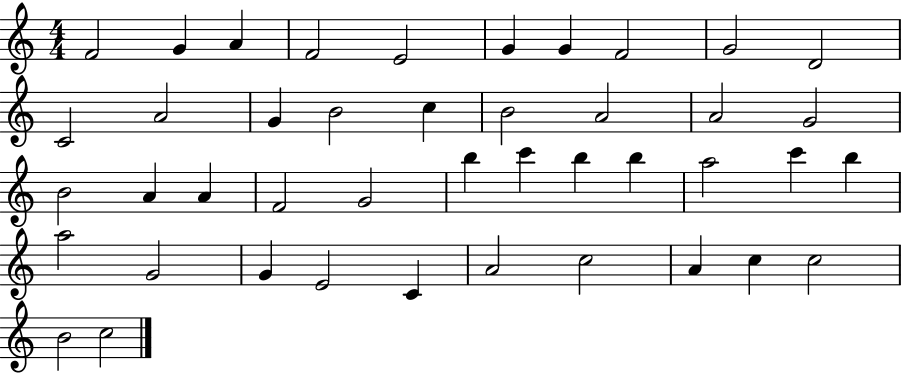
F4/h G4/q A4/q F4/h E4/h G4/q G4/q F4/h G4/h D4/h C4/h A4/h G4/q B4/h C5/q B4/h A4/h A4/h G4/h B4/h A4/q A4/q F4/h G4/h B5/q C6/q B5/q B5/q A5/h C6/q B5/q A5/h G4/h G4/q E4/h C4/q A4/h C5/h A4/q C5/q C5/h B4/h C5/h